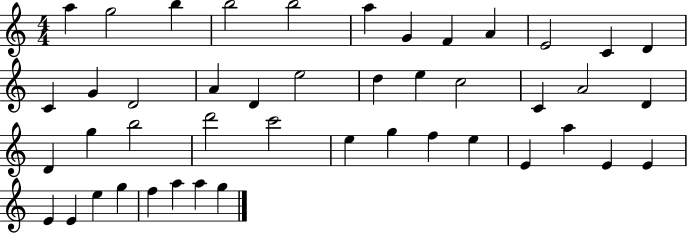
{
  \clef treble
  \numericTimeSignature
  \time 4/4
  \key c \major
  a''4 g''2 b''4 | b''2 b''2 | a''4 g'4 f'4 a'4 | e'2 c'4 d'4 | \break c'4 g'4 d'2 | a'4 d'4 e''2 | d''4 e''4 c''2 | c'4 a'2 d'4 | \break d'4 g''4 b''2 | d'''2 c'''2 | e''4 g''4 f''4 e''4 | e'4 a''4 e'4 e'4 | \break e'4 e'4 e''4 g''4 | f''4 a''4 a''4 g''4 | \bar "|."
}